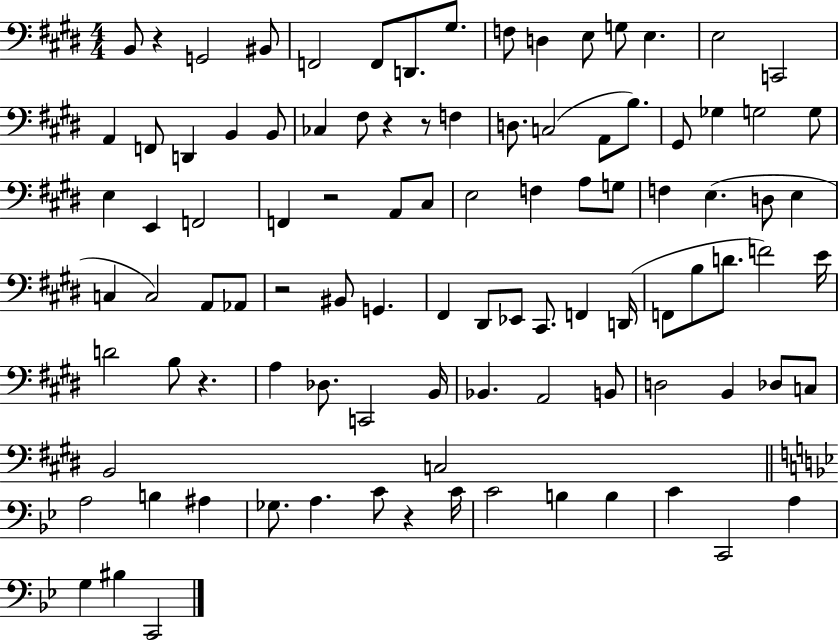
B2/e R/q G2/h B#2/e F2/h F2/e D2/e. G#3/e. F3/e D3/q E3/e G3/e E3/q. E3/h C2/h A2/q F2/e D2/q B2/q B2/e Cb3/q F#3/e R/q R/e F3/q D3/e. C3/h A2/e B3/e. G#2/e Gb3/q G3/h G3/e E3/q E2/q F2/h F2/q R/h A2/e C#3/e E3/h F3/q A3/e G3/e F3/q E3/q. D3/e E3/q C3/q C3/h A2/e Ab2/e R/h B#2/e G2/q. F#2/q D#2/e Eb2/e C#2/e. F2/q D2/s F2/e B3/e D4/e. F4/h E4/s D4/h B3/e R/q. A3/q Db3/e. C2/h B2/s Bb2/q. A2/h B2/e D3/h B2/q Db3/e C3/e B2/h C3/h A3/h B3/q A#3/q Gb3/e. A3/q. C4/e R/q C4/s C4/h B3/q B3/q C4/q C2/h A3/q G3/q B#3/q C2/h